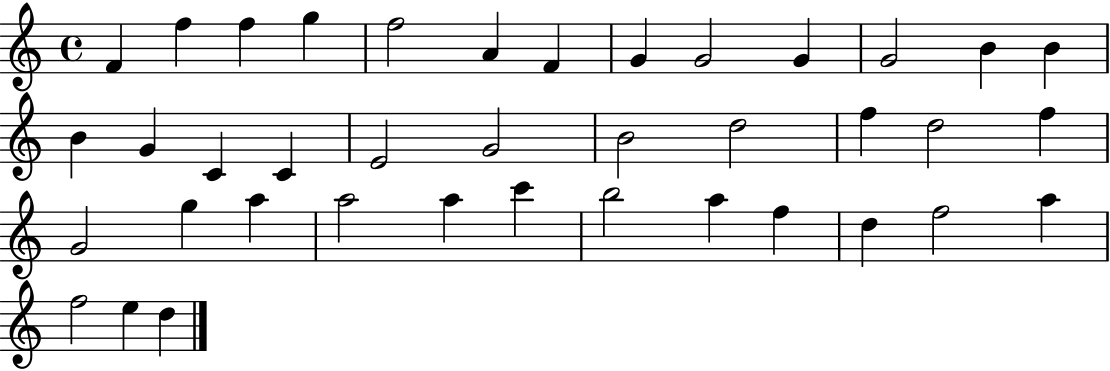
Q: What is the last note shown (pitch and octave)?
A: D5